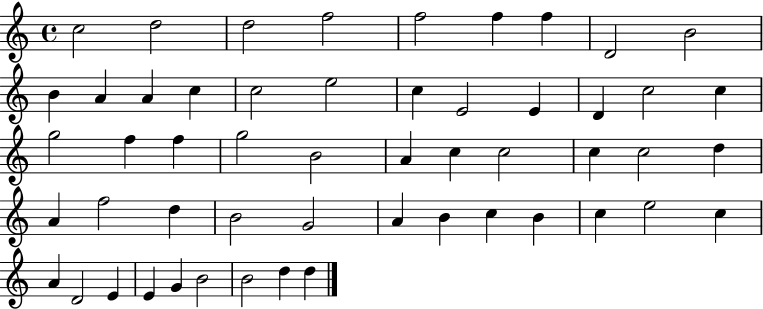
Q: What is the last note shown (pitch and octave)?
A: D5